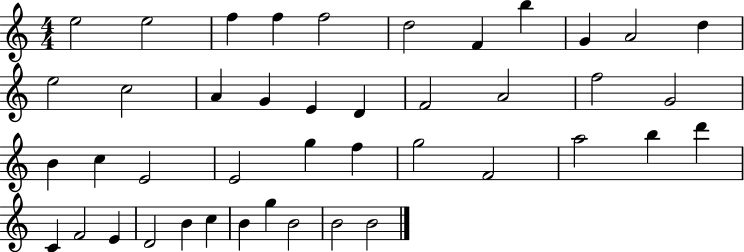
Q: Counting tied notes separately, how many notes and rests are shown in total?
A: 43